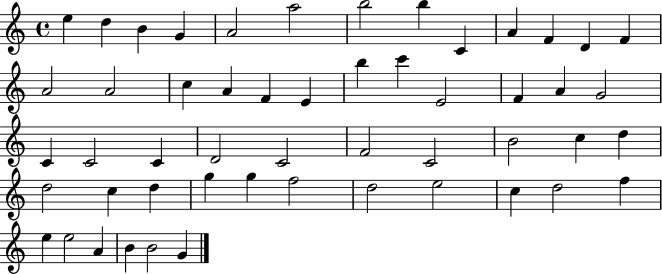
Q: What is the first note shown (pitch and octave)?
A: E5